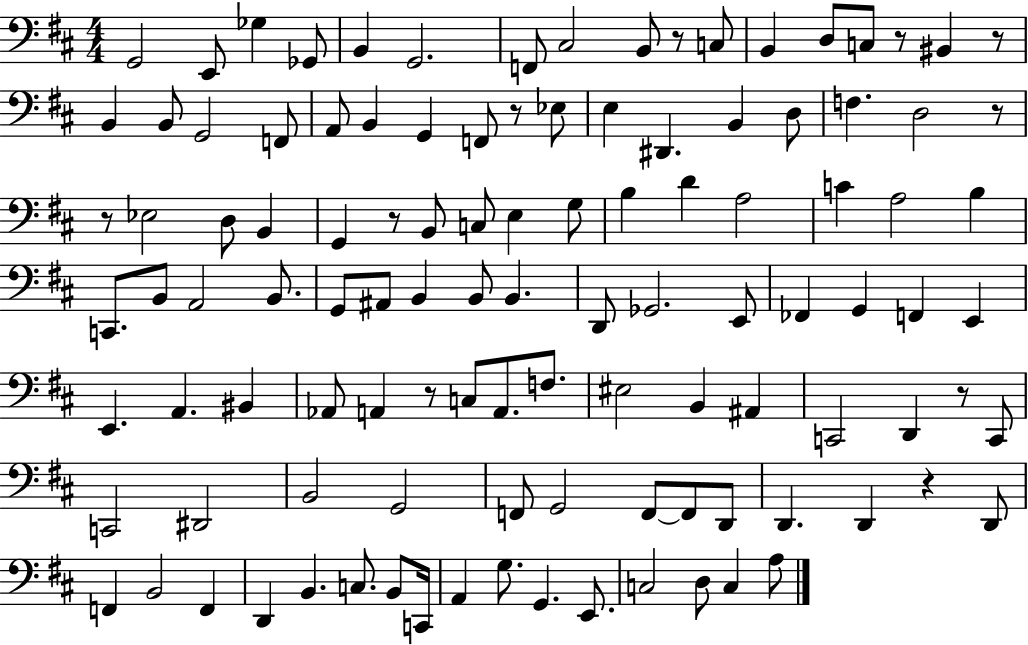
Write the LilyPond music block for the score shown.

{
  \clef bass
  \numericTimeSignature
  \time 4/4
  \key d \major
  g,2 e,8 ges4 ges,8 | b,4 g,2. | f,8 cis2 b,8 r8 c8 | b,4 d8 c8 r8 bis,4 r8 | \break b,4 b,8 g,2 f,8 | a,8 b,4 g,4 f,8 r8 ees8 | e4 dis,4. b,4 d8 | f4. d2 r8 | \break r8 ees2 d8 b,4 | g,4 r8 b,8 c8 e4 g8 | b4 d'4 a2 | c'4 a2 b4 | \break c,8. b,8 a,2 b,8. | g,8 ais,8 b,4 b,8 b,4. | d,8 ges,2. e,8 | fes,4 g,4 f,4 e,4 | \break e,4. a,4. bis,4 | aes,8 a,4 r8 c8 a,8. f8. | eis2 b,4 ais,4 | c,2 d,4 r8 c,8 | \break c,2 dis,2 | b,2 g,2 | f,8 g,2 f,8~ f,8 d,8 | d,4. d,4 r4 d,8 | \break f,4 b,2 f,4 | d,4 b,4. c8. b,8 c,16 | a,4 g8. g,4. e,8. | c2 d8 c4 a8 | \break \bar "|."
}